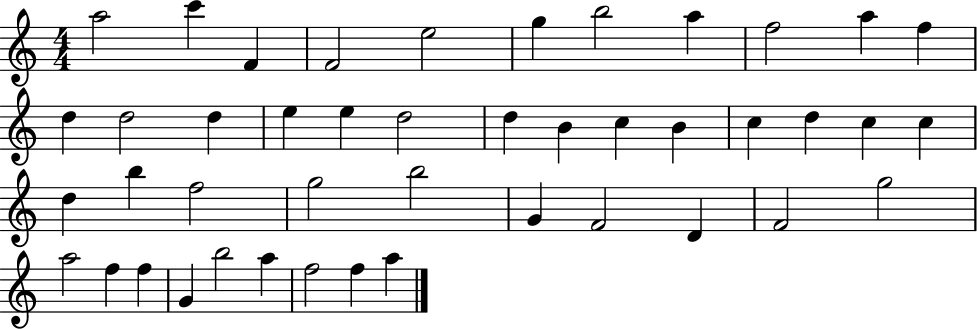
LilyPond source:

{
  \clef treble
  \numericTimeSignature
  \time 4/4
  \key c \major
  a''2 c'''4 f'4 | f'2 e''2 | g''4 b''2 a''4 | f''2 a''4 f''4 | \break d''4 d''2 d''4 | e''4 e''4 d''2 | d''4 b'4 c''4 b'4 | c''4 d''4 c''4 c''4 | \break d''4 b''4 f''2 | g''2 b''2 | g'4 f'2 d'4 | f'2 g''2 | \break a''2 f''4 f''4 | g'4 b''2 a''4 | f''2 f''4 a''4 | \bar "|."
}